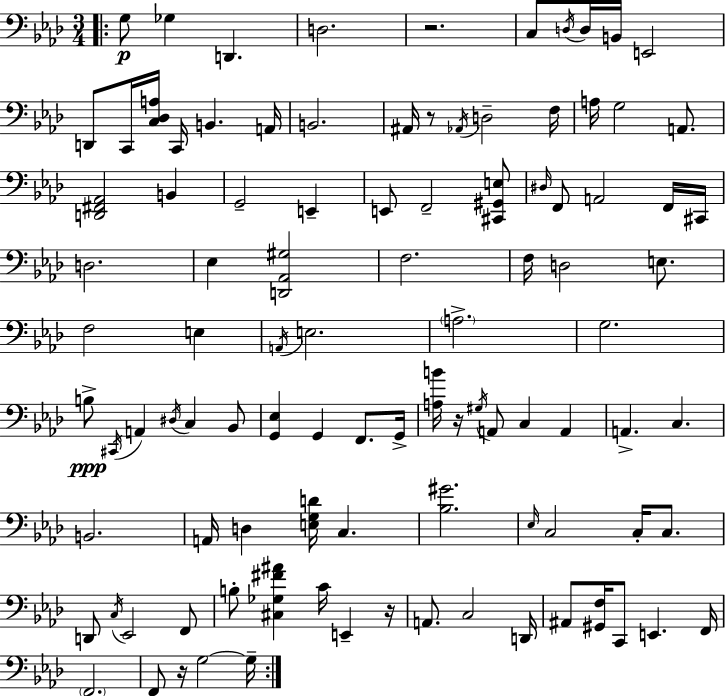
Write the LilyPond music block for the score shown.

{
  \clef bass
  \numericTimeSignature
  \time 3/4
  \key aes \major
  \repeat volta 2 { \bar ".|:" g8\p ges4 d,4. | d2. | r2. | c8 \acciaccatura { d16 } d16 b,16 e,2 | \break d,8 c,16 <c des a>16 c,16 b,4. a,16 | b,2. | ais,16 r8 \acciaccatura { aes,16 } d2-- f16 | a16 g2 a,8. | \break <d, fis, aes,>2 b,4 | g,2-- e,4-- | e,8 f,2-- <cis, gis, e>8 | \grace { dis16 } f,8 a,2 f,16 cis,16 | \break d2. | ees4 <d, aes, gis>2 | f2. | f16 d2 e8. | \break f2 e4 | \acciaccatura { a,16 } e2. | \parenthesize a2.-> | g2. | \break b8->\ppp \acciaccatura { cis,16 } a,4 \acciaccatura { dis16 } c4 bes,8 | <g, ees>4 g,4 f,8. g,16-> | <a b'>16 r16 \acciaccatura { gis16 } a,8 c4 a,4 | a,4.-> c4. | \break b,2. | a,16 d4 <e g d'>16 c4. | <bes gis'>2. | \grace { ees16 } c2 c16-. c8. | \break d,8 \acciaccatura { c16 } ees,2 f,8 | b8-. <cis ges fis' ais'>4 c'16 e,4-- r16 | a,8. c2 d,16 | ais,8 <gis, f>16 c,8 e,4. f,16 | \break \parenthesize f,2. | f,8 r16 g2~ g16-- | }
}